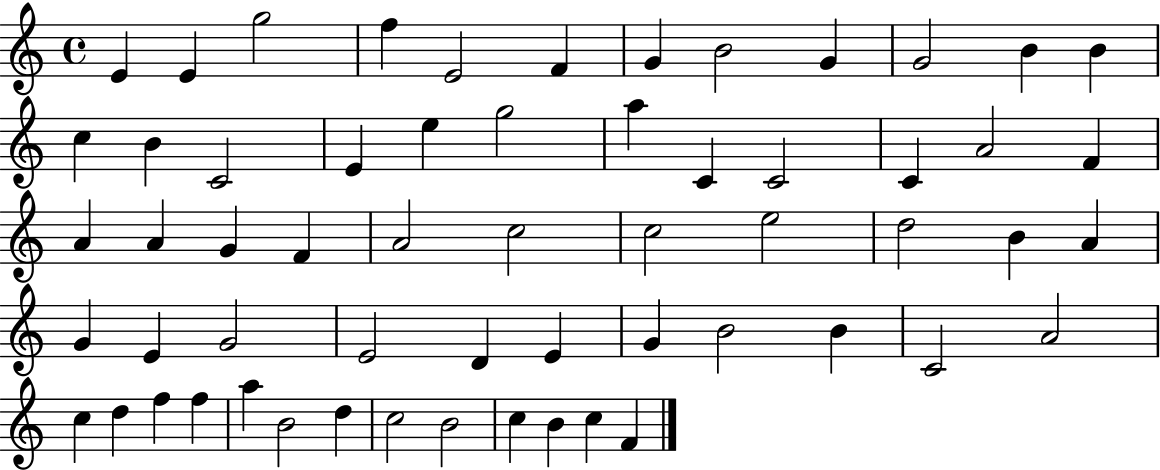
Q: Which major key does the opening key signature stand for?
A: C major